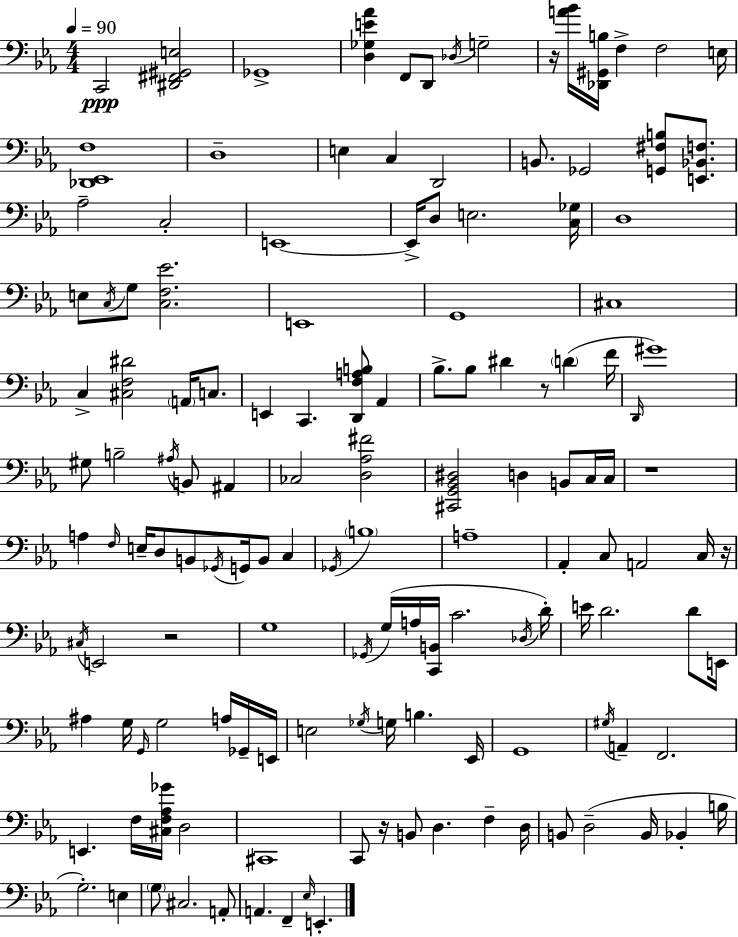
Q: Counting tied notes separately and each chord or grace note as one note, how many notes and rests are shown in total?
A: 140